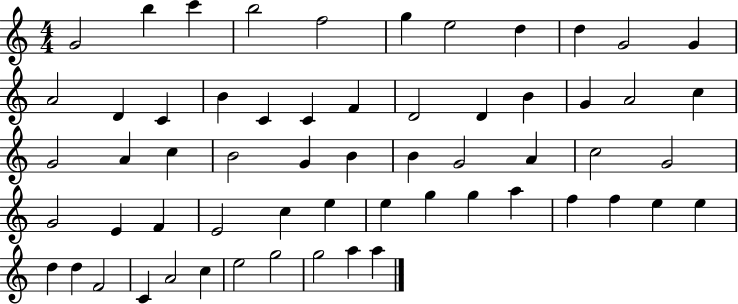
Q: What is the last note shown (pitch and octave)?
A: A5